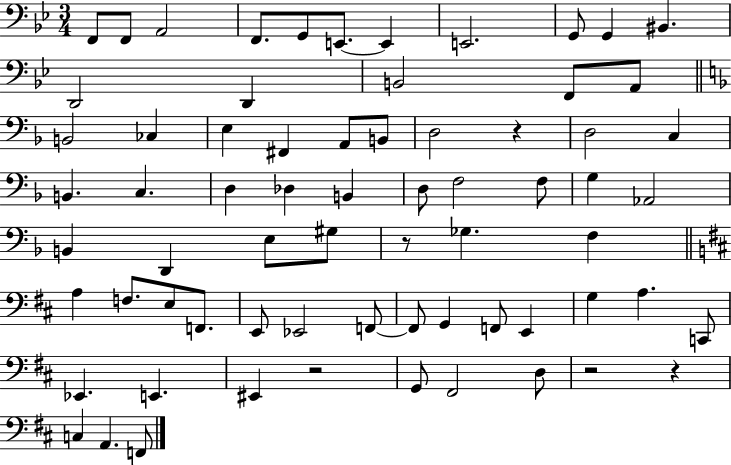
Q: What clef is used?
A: bass